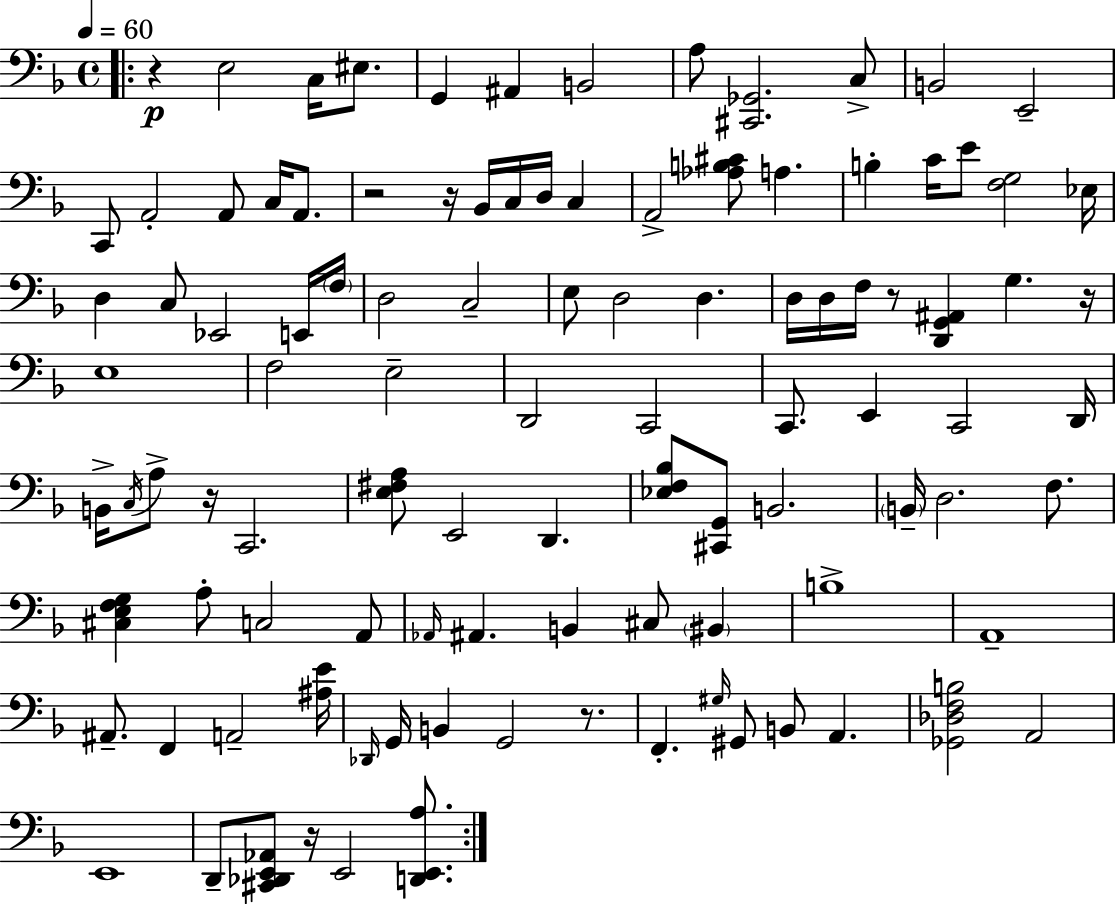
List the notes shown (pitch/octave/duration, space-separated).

R/q E3/h C3/s E#3/e. G2/q A#2/q B2/h A3/e [C#2,Gb2]/h. C3/e B2/h E2/h C2/e A2/h A2/e C3/s A2/e. R/h R/s Bb2/s C3/s D3/s C3/q A2/h [Ab3,B3,C#4]/e A3/q. B3/q C4/s E4/e [F3,G3]/h Eb3/s D3/q C3/e Eb2/h E2/s F3/s D3/h C3/h E3/e D3/h D3/q. D3/s D3/s F3/s R/e [D2,G2,A#2]/q G3/q. R/s E3/w F3/h E3/h D2/h C2/h C2/e. E2/q C2/h D2/s B2/s {C3/s} A3/e R/s C2/h. [E3,F#3,A3]/e E2/h D2/q. [Eb3,F3,Bb3]/e [C#2,G2]/e B2/h. B2/s D3/h. F3/e. [C#3,E3,F3,G3]/q A3/e C3/h A2/e {Ab2/s} A#2/q. B2/q C#3/e B#2/q B3/w A2/w A#2/e. F2/q A2/h [A#3,E4]/s {Db2/s} G2/s B2/q G2/h R/e. F2/q. {G#3/s} G#2/e B2/e A2/q. [Gb2,Db3,F3,B3]/h A2/h E2/w D2/e [C#2,Db2,E2,Ab2]/e R/s E2/h [D2,E2,A3]/e.